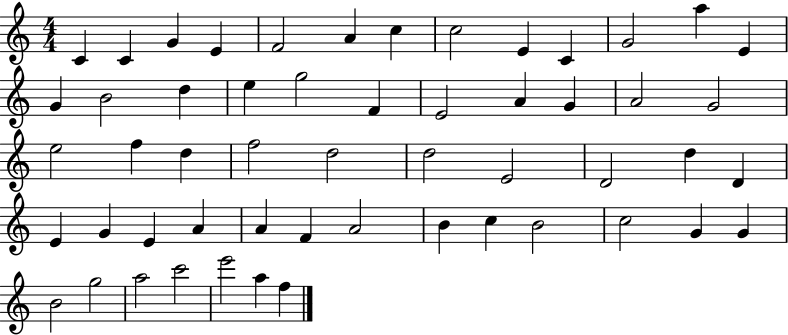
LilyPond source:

{
  \clef treble
  \numericTimeSignature
  \time 4/4
  \key c \major
  c'4 c'4 g'4 e'4 | f'2 a'4 c''4 | c''2 e'4 c'4 | g'2 a''4 e'4 | \break g'4 b'2 d''4 | e''4 g''2 f'4 | e'2 a'4 g'4 | a'2 g'2 | \break e''2 f''4 d''4 | f''2 d''2 | d''2 e'2 | d'2 d''4 d'4 | \break e'4 g'4 e'4 a'4 | a'4 f'4 a'2 | b'4 c''4 b'2 | c''2 g'4 g'4 | \break b'2 g''2 | a''2 c'''2 | e'''2 a''4 f''4 | \bar "|."
}